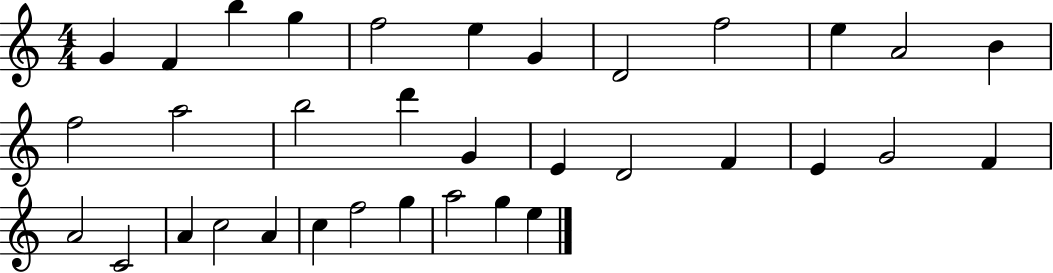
G4/q F4/q B5/q G5/q F5/h E5/q G4/q D4/h F5/h E5/q A4/h B4/q F5/h A5/h B5/h D6/q G4/q E4/q D4/h F4/q E4/q G4/h F4/q A4/h C4/h A4/q C5/h A4/q C5/q F5/h G5/q A5/h G5/q E5/q